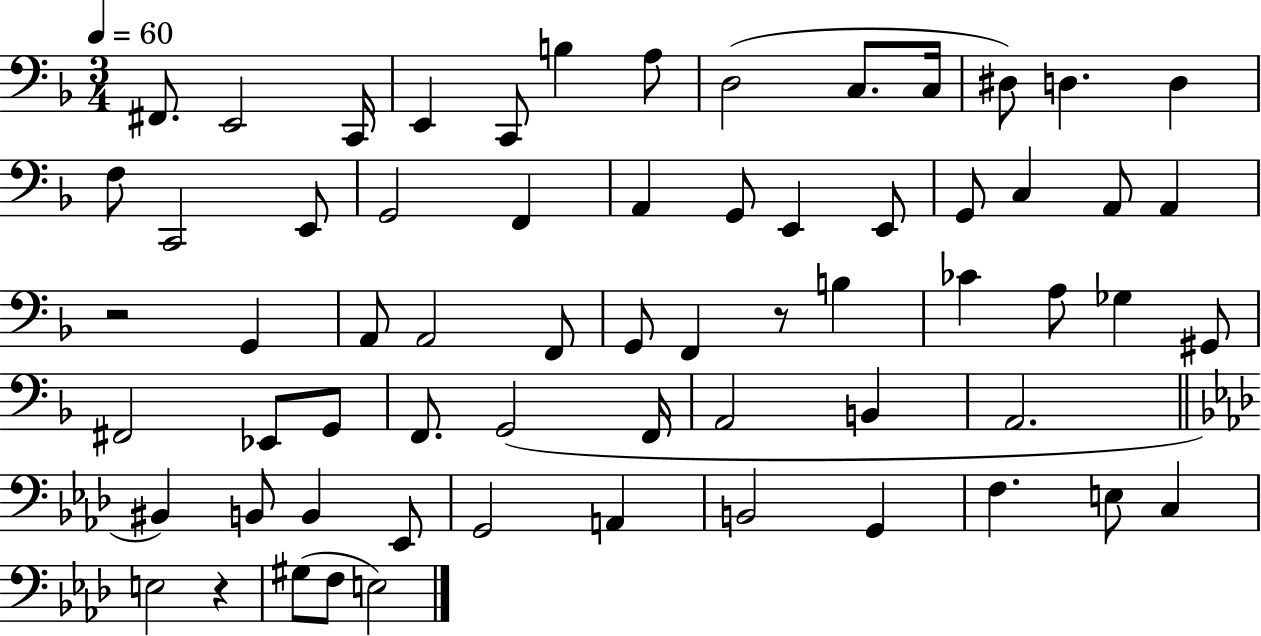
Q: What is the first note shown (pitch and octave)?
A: F#2